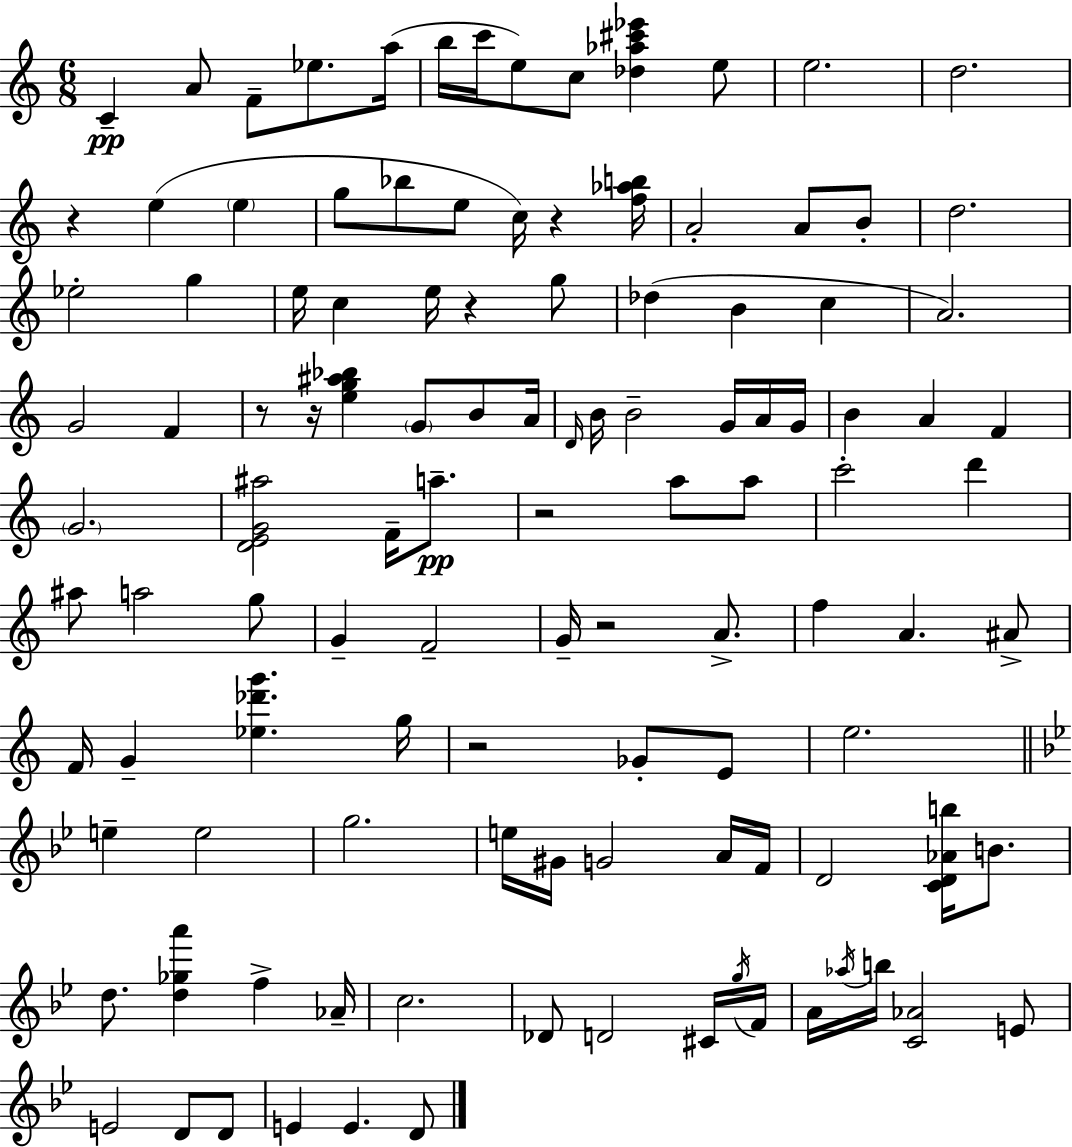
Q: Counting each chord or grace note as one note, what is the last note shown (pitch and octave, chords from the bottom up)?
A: D4